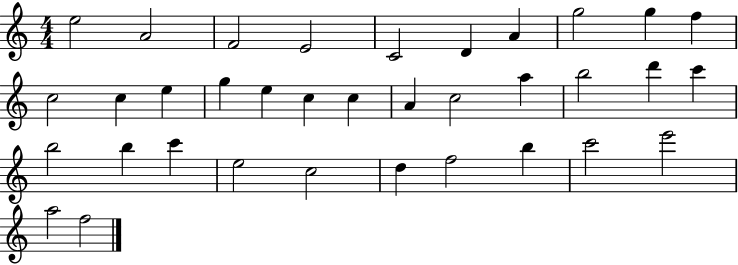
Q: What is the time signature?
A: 4/4